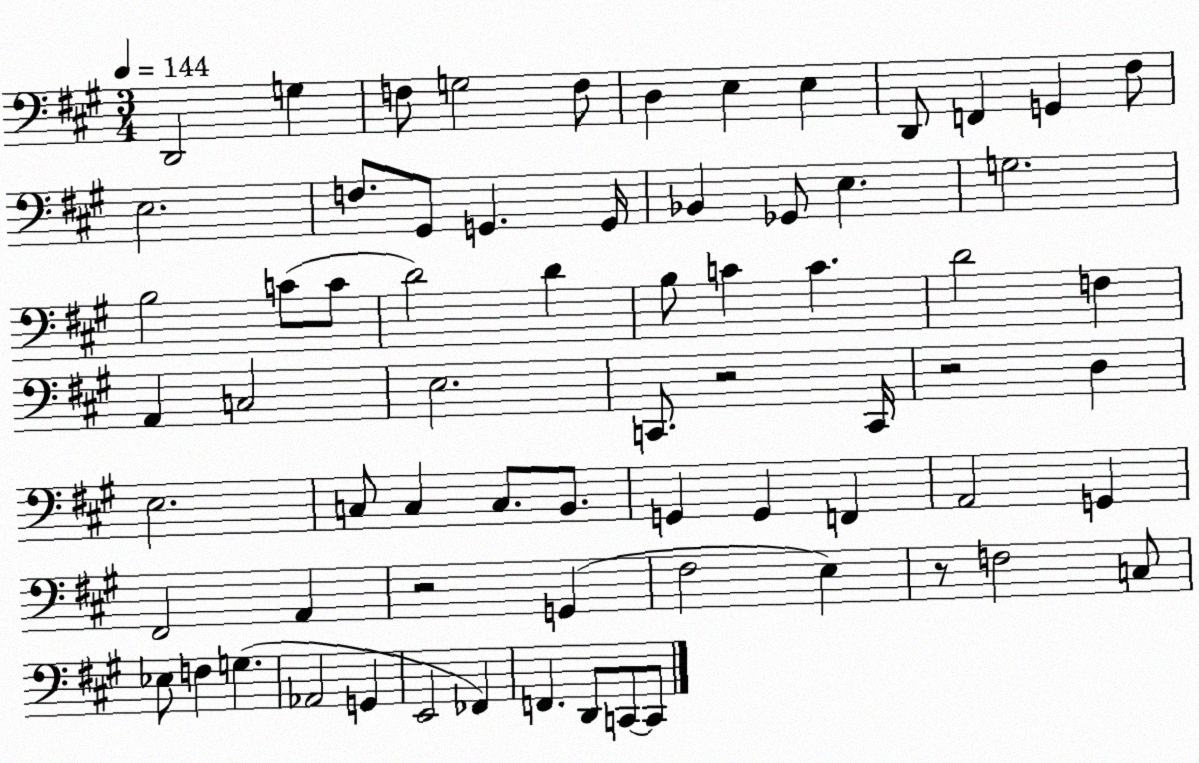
X:1
T:
M:3/4
L:1/8
Q:1/4=144
K:A clef=bass
D,,4 =G,2 | =F, =G,4 =F, | D,2 E,2 E,2 | D,, =F,,2 =G,,2 ^F, |
E,6 | =F,3/2 G,, =G,,3 =G,,/2 | _B,,2 _G,, E,3 | =G,6 |
B,4 (=C =C | D4) D2 | B, =C2 =C3 | D4 =F,2 |
A,,2 =C,4 | E,6 | =C,,3/2 z4 =C,,/2 | z4 D,2 |
E,6 | =C, =C,2 =C,3/2 B,,3/2 | =G,,2 =G,,2 =F,,2 | A,,4 =G,,2 |
F,,4 A,,2 | z4 (=G,,2 | F,4 E,2) | z =F,4 =C, |
_E, =F,2 (=G,3 | _A,,4 =G,,2 | E,,4 _F,,2) | =F,,3 D,, =C,,- =C,, |]